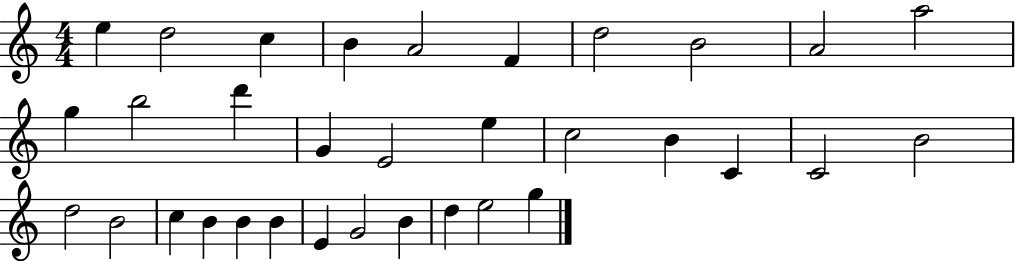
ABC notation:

X:1
T:
M:4/4
L:1/8
K:C
e2 d4 c2 | B2 A4 F2 | d4 B4 | A4 a4 |
g2 b4 d'2 | G2 E4 e2 | c4 B2 C2 | C4 B4 |
d4 B4 | c2 B2 B2 B2 | E2 G4 B2 | d2 e4 g2 |]